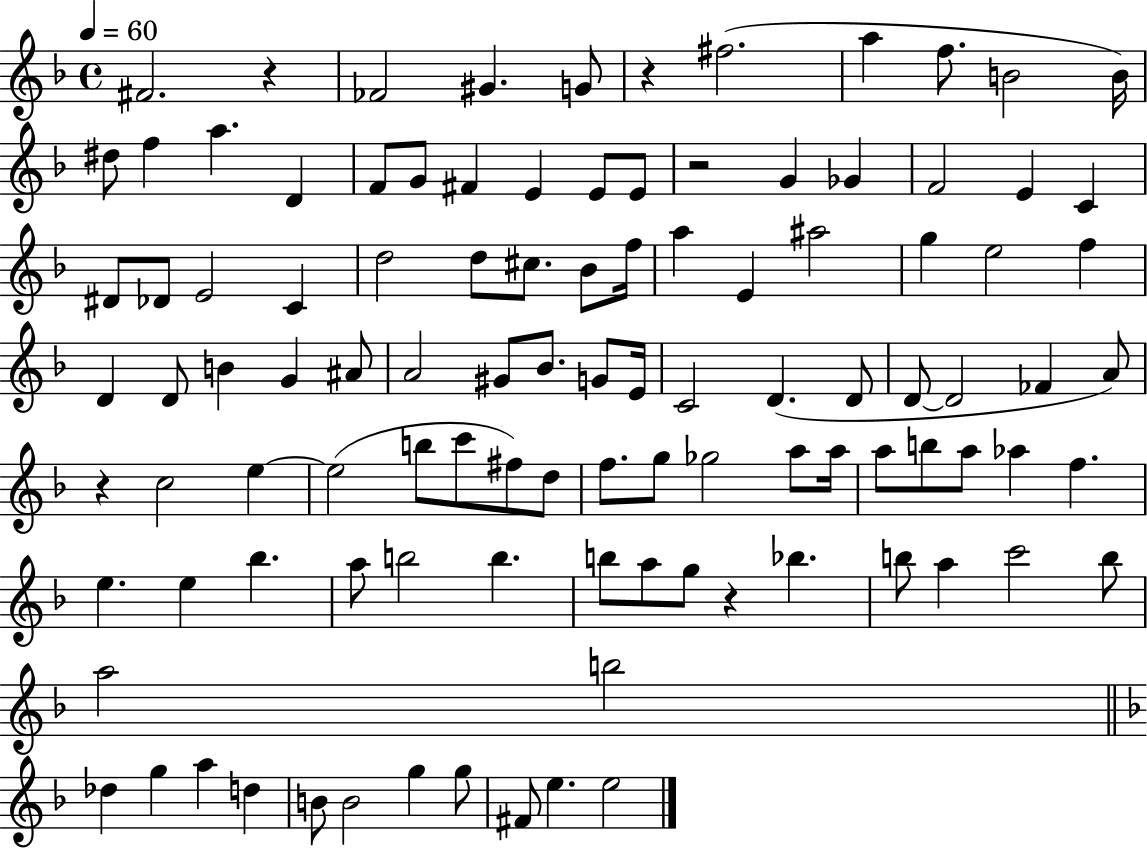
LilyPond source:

{
  \clef treble
  \time 4/4
  \defaultTimeSignature
  \key f \major
  \tempo 4 = 60
  fis'2. r4 | fes'2 gis'4. g'8 | r4 fis''2.( | a''4 f''8. b'2 b'16) | \break dis''8 f''4 a''4. d'4 | f'8 g'8 fis'4 e'4 e'8 e'8 | r2 g'4 ges'4 | f'2 e'4 c'4 | \break dis'8 des'8 e'2 c'4 | d''2 d''8 cis''8. bes'8 f''16 | a''4 e'4 ais''2 | g''4 e''2 f''4 | \break d'4 d'8 b'4 g'4 ais'8 | a'2 gis'8 bes'8. g'8 e'16 | c'2 d'4.( d'8 | d'8~ d'2 fes'4 a'8) | \break r4 c''2 e''4~ | e''2( b''8 c'''8 fis''8) d''8 | f''8. g''8 ges''2 a''8 a''16 | a''8 b''8 a''8 aes''4 f''4. | \break e''4. e''4 bes''4. | a''8 b''2 b''4. | b''8 a''8 g''8 r4 bes''4. | b''8 a''4 c'''2 b''8 | \break a''2 b''2 | \bar "||" \break \key f \major des''4 g''4 a''4 d''4 | b'8 b'2 g''4 g''8 | fis'8 e''4. e''2 | \bar "|."
}